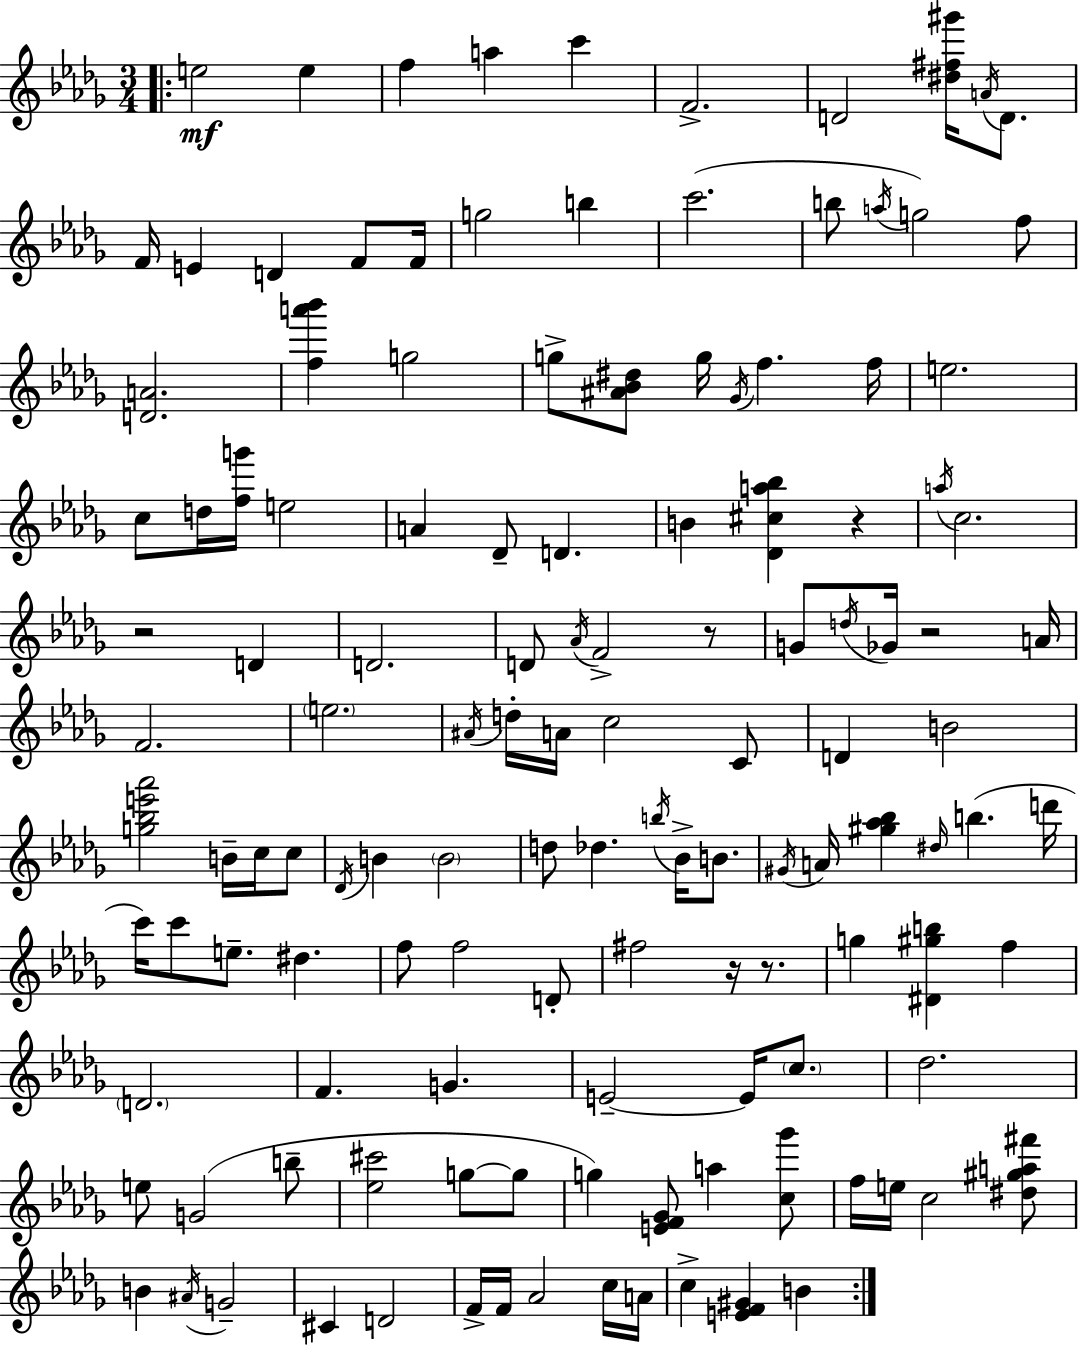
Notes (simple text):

E5/h E5/q F5/q A5/q C6/q F4/h. D4/h [D#5,F#5,G#6]/s {A4/s} D4/e. F4/s E4/q D4/q F4/e F4/s G5/h B5/q C6/h. B5/e {A5/s} G5/h F5/e [D4,A4]/h. [F5,A6,Bb6]/q G5/h G5/e [A#4,Bb4,D#5]/e G5/s {Gb4/s} F5/q. F5/s E5/h. C5/e D5/s [F5,G6]/s E5/h A4/q Db4/e D4/q. B4/q [Db4,C#5,A5,Bb5]/q R/q {A5/s} C5/h. R/h D4/q D4/h. D4/e {Ab4/s} F4/h R/e G4/e {D5/s} Gb4/s R/h A4/s F4/h. E5/h. {A#4/s} D5/s A4/s C5/h C4/e D4/q B4/h [G5,Bb5,E6,Ab6]/h B4/s C5/s C5/e {Db4/s} B4/q B4/h D5/e Db5/q. {B5/s} Bb4/s B4/e. {G#4/s} A4/s [G#5,Ab5,Bb5]/q {D#5/s} B5/q. D6/s C6/s C6/e E5/e. D#5/q. F5/e F5/h D4/e F#5/h R/s R/e. G5/q [D#4,G#5,B5]/q F5/q D4/h. F4/q. G4/q. E4/h E4/s C5/e. Db5/h. E5/e G4/h B5/e [Eb5,C#6]/h G5/e G5/e G5/q [E4,F4,Gb4]/e A5/q [C5,Gb6]/e F5/s E5/s C5/h [D#5,G#5,A5,F#6]/e B4/q {A#4/s} G4/h C#4/q D4/h F4/s F4/s Ab4/h C5/s A4/s C5/q [E4,F4,G#4]/q B4/q